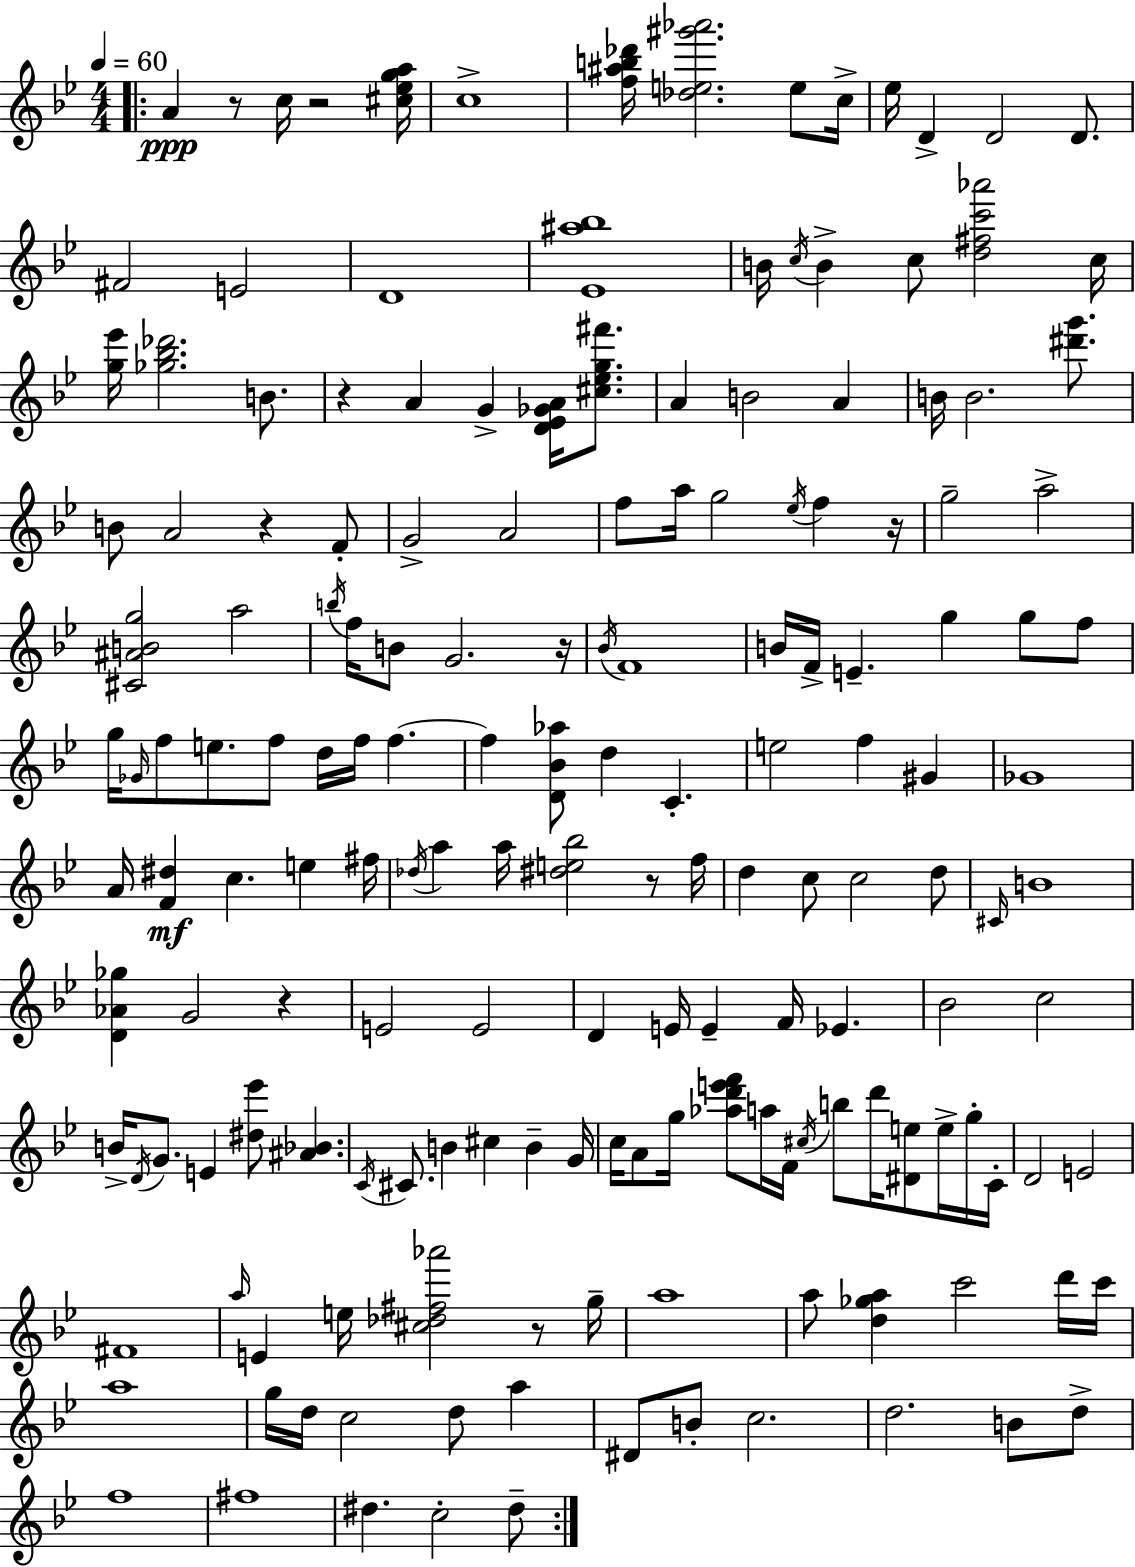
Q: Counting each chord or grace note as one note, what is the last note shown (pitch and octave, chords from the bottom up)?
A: D#5